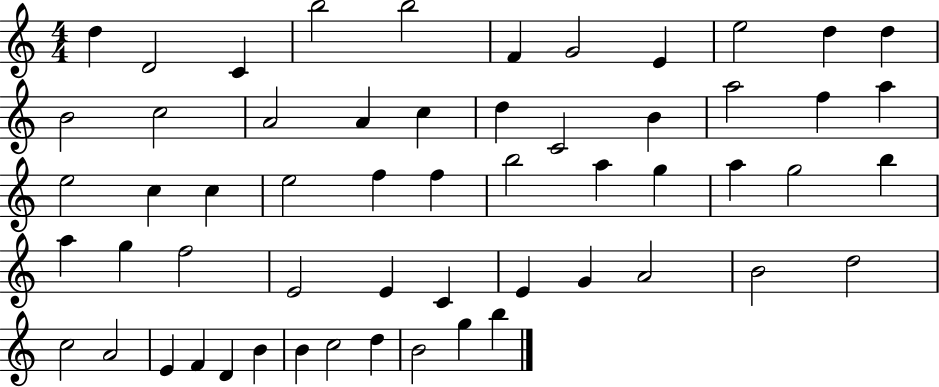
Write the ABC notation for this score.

X:1
T:
M:4/4
L:1/8
K:C
d2 D4 C2 | b4 b4 | F2 G4 E2 | e4 d2 d2 |
B4 c4 | A4 A2 c2 | d2 C4 B2 | a4 f2 a2 |
e4 c2 c2 | e4 f2 f2 | b4 a2 g2 | a2 g4 b2 |
a2 g2 f4 | E4 E2 C2 | E2 G2 A4 | B4 d4 |
c4 A4 | E2 F2 D2 B2 | B2 c4 d2 | B4 g2 b2 |]